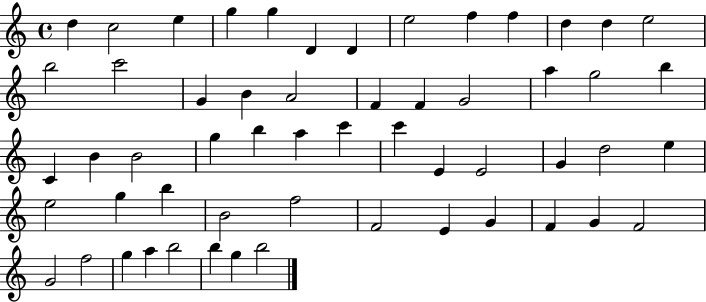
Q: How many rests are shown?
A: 0